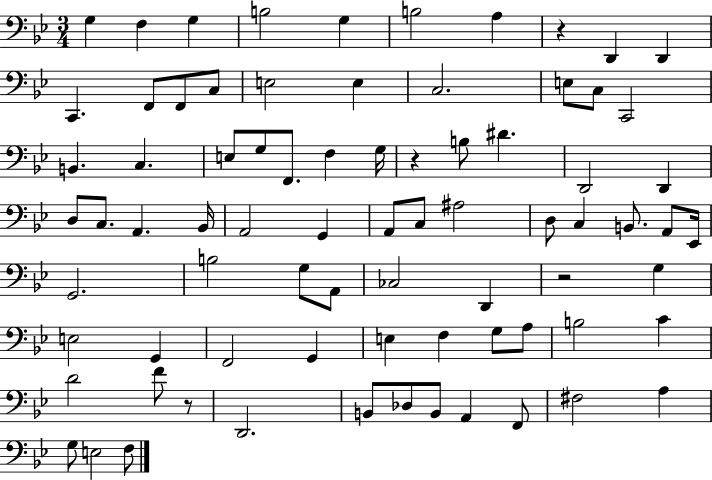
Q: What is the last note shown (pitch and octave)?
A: F3